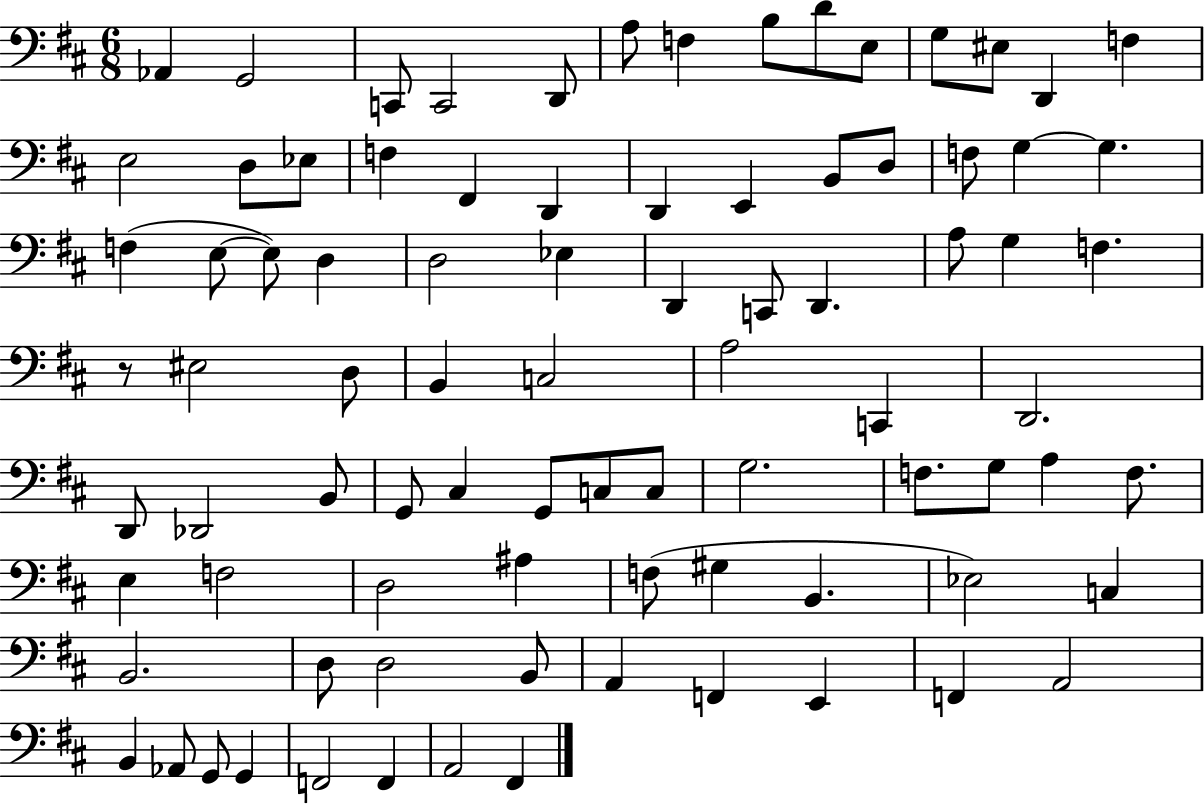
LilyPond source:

{
  \clef bass
  \numericTimeSignature
  \time 6/8
  \key d \major
  aes,4 g,2 | c,8 c,2 d,8 | a8 f4 b8 d'8 e8 | g8 eis8 d,4 f4 | \break e2 d8 ees8 | f4 fis,4 d,4 | d,4 e,4 b,8 d8 | f8 g4~ g4. | \break f4( e8~ e8) d4 | d2 ees4 | d,4 c,8 d,4. | a8 g4 f4. | \break r8 eis2 d8 | b,4 c2 | a2 c,4 | d,2. | \break d,8 des,2 b,8 | g,8 cis4 g,8 c8 c8 | g2. | f8. g8 a4 f8. | \break e4 f2 | d2 ais4 | f8( gis4 b,4. | ees2) c4 | \break b,2. | d8 d2 b,8 | a,4 f,4 e,4 | f,4 a,2 | \break b,4 aes,8 g,8 g,4 | f,2 f,4 | a,2 fis,4 | \bar "|."
}